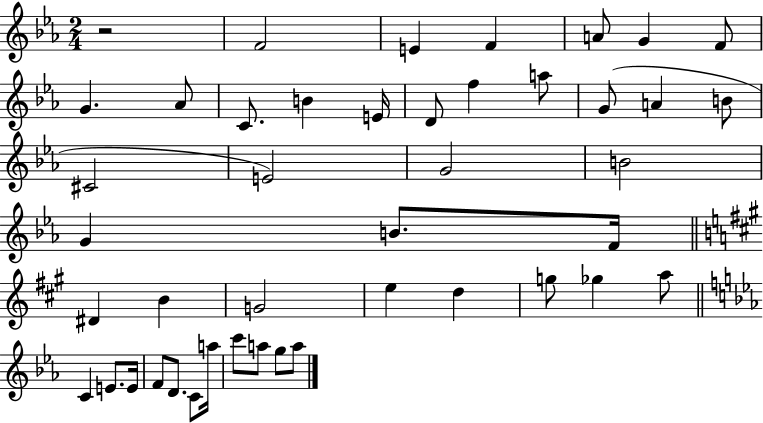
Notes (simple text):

R/h F4/h E4/q F4/q A4/e G4/q F4/e G4/q. Ab4/e C4/e. B4/q E4/s D4/e F5/q A5/e G4/e A4/q B4/e C#4/h E4/h G4/h B4/h G4/q B4/e. F4/s D#4/q B4/q G4/h E5/q D5/q G5/e Gb5/q A5/e C4/q E4/e. E4/s F4/e D4/e. C4/e A5/s C6/e A5/e G5/e A5/e